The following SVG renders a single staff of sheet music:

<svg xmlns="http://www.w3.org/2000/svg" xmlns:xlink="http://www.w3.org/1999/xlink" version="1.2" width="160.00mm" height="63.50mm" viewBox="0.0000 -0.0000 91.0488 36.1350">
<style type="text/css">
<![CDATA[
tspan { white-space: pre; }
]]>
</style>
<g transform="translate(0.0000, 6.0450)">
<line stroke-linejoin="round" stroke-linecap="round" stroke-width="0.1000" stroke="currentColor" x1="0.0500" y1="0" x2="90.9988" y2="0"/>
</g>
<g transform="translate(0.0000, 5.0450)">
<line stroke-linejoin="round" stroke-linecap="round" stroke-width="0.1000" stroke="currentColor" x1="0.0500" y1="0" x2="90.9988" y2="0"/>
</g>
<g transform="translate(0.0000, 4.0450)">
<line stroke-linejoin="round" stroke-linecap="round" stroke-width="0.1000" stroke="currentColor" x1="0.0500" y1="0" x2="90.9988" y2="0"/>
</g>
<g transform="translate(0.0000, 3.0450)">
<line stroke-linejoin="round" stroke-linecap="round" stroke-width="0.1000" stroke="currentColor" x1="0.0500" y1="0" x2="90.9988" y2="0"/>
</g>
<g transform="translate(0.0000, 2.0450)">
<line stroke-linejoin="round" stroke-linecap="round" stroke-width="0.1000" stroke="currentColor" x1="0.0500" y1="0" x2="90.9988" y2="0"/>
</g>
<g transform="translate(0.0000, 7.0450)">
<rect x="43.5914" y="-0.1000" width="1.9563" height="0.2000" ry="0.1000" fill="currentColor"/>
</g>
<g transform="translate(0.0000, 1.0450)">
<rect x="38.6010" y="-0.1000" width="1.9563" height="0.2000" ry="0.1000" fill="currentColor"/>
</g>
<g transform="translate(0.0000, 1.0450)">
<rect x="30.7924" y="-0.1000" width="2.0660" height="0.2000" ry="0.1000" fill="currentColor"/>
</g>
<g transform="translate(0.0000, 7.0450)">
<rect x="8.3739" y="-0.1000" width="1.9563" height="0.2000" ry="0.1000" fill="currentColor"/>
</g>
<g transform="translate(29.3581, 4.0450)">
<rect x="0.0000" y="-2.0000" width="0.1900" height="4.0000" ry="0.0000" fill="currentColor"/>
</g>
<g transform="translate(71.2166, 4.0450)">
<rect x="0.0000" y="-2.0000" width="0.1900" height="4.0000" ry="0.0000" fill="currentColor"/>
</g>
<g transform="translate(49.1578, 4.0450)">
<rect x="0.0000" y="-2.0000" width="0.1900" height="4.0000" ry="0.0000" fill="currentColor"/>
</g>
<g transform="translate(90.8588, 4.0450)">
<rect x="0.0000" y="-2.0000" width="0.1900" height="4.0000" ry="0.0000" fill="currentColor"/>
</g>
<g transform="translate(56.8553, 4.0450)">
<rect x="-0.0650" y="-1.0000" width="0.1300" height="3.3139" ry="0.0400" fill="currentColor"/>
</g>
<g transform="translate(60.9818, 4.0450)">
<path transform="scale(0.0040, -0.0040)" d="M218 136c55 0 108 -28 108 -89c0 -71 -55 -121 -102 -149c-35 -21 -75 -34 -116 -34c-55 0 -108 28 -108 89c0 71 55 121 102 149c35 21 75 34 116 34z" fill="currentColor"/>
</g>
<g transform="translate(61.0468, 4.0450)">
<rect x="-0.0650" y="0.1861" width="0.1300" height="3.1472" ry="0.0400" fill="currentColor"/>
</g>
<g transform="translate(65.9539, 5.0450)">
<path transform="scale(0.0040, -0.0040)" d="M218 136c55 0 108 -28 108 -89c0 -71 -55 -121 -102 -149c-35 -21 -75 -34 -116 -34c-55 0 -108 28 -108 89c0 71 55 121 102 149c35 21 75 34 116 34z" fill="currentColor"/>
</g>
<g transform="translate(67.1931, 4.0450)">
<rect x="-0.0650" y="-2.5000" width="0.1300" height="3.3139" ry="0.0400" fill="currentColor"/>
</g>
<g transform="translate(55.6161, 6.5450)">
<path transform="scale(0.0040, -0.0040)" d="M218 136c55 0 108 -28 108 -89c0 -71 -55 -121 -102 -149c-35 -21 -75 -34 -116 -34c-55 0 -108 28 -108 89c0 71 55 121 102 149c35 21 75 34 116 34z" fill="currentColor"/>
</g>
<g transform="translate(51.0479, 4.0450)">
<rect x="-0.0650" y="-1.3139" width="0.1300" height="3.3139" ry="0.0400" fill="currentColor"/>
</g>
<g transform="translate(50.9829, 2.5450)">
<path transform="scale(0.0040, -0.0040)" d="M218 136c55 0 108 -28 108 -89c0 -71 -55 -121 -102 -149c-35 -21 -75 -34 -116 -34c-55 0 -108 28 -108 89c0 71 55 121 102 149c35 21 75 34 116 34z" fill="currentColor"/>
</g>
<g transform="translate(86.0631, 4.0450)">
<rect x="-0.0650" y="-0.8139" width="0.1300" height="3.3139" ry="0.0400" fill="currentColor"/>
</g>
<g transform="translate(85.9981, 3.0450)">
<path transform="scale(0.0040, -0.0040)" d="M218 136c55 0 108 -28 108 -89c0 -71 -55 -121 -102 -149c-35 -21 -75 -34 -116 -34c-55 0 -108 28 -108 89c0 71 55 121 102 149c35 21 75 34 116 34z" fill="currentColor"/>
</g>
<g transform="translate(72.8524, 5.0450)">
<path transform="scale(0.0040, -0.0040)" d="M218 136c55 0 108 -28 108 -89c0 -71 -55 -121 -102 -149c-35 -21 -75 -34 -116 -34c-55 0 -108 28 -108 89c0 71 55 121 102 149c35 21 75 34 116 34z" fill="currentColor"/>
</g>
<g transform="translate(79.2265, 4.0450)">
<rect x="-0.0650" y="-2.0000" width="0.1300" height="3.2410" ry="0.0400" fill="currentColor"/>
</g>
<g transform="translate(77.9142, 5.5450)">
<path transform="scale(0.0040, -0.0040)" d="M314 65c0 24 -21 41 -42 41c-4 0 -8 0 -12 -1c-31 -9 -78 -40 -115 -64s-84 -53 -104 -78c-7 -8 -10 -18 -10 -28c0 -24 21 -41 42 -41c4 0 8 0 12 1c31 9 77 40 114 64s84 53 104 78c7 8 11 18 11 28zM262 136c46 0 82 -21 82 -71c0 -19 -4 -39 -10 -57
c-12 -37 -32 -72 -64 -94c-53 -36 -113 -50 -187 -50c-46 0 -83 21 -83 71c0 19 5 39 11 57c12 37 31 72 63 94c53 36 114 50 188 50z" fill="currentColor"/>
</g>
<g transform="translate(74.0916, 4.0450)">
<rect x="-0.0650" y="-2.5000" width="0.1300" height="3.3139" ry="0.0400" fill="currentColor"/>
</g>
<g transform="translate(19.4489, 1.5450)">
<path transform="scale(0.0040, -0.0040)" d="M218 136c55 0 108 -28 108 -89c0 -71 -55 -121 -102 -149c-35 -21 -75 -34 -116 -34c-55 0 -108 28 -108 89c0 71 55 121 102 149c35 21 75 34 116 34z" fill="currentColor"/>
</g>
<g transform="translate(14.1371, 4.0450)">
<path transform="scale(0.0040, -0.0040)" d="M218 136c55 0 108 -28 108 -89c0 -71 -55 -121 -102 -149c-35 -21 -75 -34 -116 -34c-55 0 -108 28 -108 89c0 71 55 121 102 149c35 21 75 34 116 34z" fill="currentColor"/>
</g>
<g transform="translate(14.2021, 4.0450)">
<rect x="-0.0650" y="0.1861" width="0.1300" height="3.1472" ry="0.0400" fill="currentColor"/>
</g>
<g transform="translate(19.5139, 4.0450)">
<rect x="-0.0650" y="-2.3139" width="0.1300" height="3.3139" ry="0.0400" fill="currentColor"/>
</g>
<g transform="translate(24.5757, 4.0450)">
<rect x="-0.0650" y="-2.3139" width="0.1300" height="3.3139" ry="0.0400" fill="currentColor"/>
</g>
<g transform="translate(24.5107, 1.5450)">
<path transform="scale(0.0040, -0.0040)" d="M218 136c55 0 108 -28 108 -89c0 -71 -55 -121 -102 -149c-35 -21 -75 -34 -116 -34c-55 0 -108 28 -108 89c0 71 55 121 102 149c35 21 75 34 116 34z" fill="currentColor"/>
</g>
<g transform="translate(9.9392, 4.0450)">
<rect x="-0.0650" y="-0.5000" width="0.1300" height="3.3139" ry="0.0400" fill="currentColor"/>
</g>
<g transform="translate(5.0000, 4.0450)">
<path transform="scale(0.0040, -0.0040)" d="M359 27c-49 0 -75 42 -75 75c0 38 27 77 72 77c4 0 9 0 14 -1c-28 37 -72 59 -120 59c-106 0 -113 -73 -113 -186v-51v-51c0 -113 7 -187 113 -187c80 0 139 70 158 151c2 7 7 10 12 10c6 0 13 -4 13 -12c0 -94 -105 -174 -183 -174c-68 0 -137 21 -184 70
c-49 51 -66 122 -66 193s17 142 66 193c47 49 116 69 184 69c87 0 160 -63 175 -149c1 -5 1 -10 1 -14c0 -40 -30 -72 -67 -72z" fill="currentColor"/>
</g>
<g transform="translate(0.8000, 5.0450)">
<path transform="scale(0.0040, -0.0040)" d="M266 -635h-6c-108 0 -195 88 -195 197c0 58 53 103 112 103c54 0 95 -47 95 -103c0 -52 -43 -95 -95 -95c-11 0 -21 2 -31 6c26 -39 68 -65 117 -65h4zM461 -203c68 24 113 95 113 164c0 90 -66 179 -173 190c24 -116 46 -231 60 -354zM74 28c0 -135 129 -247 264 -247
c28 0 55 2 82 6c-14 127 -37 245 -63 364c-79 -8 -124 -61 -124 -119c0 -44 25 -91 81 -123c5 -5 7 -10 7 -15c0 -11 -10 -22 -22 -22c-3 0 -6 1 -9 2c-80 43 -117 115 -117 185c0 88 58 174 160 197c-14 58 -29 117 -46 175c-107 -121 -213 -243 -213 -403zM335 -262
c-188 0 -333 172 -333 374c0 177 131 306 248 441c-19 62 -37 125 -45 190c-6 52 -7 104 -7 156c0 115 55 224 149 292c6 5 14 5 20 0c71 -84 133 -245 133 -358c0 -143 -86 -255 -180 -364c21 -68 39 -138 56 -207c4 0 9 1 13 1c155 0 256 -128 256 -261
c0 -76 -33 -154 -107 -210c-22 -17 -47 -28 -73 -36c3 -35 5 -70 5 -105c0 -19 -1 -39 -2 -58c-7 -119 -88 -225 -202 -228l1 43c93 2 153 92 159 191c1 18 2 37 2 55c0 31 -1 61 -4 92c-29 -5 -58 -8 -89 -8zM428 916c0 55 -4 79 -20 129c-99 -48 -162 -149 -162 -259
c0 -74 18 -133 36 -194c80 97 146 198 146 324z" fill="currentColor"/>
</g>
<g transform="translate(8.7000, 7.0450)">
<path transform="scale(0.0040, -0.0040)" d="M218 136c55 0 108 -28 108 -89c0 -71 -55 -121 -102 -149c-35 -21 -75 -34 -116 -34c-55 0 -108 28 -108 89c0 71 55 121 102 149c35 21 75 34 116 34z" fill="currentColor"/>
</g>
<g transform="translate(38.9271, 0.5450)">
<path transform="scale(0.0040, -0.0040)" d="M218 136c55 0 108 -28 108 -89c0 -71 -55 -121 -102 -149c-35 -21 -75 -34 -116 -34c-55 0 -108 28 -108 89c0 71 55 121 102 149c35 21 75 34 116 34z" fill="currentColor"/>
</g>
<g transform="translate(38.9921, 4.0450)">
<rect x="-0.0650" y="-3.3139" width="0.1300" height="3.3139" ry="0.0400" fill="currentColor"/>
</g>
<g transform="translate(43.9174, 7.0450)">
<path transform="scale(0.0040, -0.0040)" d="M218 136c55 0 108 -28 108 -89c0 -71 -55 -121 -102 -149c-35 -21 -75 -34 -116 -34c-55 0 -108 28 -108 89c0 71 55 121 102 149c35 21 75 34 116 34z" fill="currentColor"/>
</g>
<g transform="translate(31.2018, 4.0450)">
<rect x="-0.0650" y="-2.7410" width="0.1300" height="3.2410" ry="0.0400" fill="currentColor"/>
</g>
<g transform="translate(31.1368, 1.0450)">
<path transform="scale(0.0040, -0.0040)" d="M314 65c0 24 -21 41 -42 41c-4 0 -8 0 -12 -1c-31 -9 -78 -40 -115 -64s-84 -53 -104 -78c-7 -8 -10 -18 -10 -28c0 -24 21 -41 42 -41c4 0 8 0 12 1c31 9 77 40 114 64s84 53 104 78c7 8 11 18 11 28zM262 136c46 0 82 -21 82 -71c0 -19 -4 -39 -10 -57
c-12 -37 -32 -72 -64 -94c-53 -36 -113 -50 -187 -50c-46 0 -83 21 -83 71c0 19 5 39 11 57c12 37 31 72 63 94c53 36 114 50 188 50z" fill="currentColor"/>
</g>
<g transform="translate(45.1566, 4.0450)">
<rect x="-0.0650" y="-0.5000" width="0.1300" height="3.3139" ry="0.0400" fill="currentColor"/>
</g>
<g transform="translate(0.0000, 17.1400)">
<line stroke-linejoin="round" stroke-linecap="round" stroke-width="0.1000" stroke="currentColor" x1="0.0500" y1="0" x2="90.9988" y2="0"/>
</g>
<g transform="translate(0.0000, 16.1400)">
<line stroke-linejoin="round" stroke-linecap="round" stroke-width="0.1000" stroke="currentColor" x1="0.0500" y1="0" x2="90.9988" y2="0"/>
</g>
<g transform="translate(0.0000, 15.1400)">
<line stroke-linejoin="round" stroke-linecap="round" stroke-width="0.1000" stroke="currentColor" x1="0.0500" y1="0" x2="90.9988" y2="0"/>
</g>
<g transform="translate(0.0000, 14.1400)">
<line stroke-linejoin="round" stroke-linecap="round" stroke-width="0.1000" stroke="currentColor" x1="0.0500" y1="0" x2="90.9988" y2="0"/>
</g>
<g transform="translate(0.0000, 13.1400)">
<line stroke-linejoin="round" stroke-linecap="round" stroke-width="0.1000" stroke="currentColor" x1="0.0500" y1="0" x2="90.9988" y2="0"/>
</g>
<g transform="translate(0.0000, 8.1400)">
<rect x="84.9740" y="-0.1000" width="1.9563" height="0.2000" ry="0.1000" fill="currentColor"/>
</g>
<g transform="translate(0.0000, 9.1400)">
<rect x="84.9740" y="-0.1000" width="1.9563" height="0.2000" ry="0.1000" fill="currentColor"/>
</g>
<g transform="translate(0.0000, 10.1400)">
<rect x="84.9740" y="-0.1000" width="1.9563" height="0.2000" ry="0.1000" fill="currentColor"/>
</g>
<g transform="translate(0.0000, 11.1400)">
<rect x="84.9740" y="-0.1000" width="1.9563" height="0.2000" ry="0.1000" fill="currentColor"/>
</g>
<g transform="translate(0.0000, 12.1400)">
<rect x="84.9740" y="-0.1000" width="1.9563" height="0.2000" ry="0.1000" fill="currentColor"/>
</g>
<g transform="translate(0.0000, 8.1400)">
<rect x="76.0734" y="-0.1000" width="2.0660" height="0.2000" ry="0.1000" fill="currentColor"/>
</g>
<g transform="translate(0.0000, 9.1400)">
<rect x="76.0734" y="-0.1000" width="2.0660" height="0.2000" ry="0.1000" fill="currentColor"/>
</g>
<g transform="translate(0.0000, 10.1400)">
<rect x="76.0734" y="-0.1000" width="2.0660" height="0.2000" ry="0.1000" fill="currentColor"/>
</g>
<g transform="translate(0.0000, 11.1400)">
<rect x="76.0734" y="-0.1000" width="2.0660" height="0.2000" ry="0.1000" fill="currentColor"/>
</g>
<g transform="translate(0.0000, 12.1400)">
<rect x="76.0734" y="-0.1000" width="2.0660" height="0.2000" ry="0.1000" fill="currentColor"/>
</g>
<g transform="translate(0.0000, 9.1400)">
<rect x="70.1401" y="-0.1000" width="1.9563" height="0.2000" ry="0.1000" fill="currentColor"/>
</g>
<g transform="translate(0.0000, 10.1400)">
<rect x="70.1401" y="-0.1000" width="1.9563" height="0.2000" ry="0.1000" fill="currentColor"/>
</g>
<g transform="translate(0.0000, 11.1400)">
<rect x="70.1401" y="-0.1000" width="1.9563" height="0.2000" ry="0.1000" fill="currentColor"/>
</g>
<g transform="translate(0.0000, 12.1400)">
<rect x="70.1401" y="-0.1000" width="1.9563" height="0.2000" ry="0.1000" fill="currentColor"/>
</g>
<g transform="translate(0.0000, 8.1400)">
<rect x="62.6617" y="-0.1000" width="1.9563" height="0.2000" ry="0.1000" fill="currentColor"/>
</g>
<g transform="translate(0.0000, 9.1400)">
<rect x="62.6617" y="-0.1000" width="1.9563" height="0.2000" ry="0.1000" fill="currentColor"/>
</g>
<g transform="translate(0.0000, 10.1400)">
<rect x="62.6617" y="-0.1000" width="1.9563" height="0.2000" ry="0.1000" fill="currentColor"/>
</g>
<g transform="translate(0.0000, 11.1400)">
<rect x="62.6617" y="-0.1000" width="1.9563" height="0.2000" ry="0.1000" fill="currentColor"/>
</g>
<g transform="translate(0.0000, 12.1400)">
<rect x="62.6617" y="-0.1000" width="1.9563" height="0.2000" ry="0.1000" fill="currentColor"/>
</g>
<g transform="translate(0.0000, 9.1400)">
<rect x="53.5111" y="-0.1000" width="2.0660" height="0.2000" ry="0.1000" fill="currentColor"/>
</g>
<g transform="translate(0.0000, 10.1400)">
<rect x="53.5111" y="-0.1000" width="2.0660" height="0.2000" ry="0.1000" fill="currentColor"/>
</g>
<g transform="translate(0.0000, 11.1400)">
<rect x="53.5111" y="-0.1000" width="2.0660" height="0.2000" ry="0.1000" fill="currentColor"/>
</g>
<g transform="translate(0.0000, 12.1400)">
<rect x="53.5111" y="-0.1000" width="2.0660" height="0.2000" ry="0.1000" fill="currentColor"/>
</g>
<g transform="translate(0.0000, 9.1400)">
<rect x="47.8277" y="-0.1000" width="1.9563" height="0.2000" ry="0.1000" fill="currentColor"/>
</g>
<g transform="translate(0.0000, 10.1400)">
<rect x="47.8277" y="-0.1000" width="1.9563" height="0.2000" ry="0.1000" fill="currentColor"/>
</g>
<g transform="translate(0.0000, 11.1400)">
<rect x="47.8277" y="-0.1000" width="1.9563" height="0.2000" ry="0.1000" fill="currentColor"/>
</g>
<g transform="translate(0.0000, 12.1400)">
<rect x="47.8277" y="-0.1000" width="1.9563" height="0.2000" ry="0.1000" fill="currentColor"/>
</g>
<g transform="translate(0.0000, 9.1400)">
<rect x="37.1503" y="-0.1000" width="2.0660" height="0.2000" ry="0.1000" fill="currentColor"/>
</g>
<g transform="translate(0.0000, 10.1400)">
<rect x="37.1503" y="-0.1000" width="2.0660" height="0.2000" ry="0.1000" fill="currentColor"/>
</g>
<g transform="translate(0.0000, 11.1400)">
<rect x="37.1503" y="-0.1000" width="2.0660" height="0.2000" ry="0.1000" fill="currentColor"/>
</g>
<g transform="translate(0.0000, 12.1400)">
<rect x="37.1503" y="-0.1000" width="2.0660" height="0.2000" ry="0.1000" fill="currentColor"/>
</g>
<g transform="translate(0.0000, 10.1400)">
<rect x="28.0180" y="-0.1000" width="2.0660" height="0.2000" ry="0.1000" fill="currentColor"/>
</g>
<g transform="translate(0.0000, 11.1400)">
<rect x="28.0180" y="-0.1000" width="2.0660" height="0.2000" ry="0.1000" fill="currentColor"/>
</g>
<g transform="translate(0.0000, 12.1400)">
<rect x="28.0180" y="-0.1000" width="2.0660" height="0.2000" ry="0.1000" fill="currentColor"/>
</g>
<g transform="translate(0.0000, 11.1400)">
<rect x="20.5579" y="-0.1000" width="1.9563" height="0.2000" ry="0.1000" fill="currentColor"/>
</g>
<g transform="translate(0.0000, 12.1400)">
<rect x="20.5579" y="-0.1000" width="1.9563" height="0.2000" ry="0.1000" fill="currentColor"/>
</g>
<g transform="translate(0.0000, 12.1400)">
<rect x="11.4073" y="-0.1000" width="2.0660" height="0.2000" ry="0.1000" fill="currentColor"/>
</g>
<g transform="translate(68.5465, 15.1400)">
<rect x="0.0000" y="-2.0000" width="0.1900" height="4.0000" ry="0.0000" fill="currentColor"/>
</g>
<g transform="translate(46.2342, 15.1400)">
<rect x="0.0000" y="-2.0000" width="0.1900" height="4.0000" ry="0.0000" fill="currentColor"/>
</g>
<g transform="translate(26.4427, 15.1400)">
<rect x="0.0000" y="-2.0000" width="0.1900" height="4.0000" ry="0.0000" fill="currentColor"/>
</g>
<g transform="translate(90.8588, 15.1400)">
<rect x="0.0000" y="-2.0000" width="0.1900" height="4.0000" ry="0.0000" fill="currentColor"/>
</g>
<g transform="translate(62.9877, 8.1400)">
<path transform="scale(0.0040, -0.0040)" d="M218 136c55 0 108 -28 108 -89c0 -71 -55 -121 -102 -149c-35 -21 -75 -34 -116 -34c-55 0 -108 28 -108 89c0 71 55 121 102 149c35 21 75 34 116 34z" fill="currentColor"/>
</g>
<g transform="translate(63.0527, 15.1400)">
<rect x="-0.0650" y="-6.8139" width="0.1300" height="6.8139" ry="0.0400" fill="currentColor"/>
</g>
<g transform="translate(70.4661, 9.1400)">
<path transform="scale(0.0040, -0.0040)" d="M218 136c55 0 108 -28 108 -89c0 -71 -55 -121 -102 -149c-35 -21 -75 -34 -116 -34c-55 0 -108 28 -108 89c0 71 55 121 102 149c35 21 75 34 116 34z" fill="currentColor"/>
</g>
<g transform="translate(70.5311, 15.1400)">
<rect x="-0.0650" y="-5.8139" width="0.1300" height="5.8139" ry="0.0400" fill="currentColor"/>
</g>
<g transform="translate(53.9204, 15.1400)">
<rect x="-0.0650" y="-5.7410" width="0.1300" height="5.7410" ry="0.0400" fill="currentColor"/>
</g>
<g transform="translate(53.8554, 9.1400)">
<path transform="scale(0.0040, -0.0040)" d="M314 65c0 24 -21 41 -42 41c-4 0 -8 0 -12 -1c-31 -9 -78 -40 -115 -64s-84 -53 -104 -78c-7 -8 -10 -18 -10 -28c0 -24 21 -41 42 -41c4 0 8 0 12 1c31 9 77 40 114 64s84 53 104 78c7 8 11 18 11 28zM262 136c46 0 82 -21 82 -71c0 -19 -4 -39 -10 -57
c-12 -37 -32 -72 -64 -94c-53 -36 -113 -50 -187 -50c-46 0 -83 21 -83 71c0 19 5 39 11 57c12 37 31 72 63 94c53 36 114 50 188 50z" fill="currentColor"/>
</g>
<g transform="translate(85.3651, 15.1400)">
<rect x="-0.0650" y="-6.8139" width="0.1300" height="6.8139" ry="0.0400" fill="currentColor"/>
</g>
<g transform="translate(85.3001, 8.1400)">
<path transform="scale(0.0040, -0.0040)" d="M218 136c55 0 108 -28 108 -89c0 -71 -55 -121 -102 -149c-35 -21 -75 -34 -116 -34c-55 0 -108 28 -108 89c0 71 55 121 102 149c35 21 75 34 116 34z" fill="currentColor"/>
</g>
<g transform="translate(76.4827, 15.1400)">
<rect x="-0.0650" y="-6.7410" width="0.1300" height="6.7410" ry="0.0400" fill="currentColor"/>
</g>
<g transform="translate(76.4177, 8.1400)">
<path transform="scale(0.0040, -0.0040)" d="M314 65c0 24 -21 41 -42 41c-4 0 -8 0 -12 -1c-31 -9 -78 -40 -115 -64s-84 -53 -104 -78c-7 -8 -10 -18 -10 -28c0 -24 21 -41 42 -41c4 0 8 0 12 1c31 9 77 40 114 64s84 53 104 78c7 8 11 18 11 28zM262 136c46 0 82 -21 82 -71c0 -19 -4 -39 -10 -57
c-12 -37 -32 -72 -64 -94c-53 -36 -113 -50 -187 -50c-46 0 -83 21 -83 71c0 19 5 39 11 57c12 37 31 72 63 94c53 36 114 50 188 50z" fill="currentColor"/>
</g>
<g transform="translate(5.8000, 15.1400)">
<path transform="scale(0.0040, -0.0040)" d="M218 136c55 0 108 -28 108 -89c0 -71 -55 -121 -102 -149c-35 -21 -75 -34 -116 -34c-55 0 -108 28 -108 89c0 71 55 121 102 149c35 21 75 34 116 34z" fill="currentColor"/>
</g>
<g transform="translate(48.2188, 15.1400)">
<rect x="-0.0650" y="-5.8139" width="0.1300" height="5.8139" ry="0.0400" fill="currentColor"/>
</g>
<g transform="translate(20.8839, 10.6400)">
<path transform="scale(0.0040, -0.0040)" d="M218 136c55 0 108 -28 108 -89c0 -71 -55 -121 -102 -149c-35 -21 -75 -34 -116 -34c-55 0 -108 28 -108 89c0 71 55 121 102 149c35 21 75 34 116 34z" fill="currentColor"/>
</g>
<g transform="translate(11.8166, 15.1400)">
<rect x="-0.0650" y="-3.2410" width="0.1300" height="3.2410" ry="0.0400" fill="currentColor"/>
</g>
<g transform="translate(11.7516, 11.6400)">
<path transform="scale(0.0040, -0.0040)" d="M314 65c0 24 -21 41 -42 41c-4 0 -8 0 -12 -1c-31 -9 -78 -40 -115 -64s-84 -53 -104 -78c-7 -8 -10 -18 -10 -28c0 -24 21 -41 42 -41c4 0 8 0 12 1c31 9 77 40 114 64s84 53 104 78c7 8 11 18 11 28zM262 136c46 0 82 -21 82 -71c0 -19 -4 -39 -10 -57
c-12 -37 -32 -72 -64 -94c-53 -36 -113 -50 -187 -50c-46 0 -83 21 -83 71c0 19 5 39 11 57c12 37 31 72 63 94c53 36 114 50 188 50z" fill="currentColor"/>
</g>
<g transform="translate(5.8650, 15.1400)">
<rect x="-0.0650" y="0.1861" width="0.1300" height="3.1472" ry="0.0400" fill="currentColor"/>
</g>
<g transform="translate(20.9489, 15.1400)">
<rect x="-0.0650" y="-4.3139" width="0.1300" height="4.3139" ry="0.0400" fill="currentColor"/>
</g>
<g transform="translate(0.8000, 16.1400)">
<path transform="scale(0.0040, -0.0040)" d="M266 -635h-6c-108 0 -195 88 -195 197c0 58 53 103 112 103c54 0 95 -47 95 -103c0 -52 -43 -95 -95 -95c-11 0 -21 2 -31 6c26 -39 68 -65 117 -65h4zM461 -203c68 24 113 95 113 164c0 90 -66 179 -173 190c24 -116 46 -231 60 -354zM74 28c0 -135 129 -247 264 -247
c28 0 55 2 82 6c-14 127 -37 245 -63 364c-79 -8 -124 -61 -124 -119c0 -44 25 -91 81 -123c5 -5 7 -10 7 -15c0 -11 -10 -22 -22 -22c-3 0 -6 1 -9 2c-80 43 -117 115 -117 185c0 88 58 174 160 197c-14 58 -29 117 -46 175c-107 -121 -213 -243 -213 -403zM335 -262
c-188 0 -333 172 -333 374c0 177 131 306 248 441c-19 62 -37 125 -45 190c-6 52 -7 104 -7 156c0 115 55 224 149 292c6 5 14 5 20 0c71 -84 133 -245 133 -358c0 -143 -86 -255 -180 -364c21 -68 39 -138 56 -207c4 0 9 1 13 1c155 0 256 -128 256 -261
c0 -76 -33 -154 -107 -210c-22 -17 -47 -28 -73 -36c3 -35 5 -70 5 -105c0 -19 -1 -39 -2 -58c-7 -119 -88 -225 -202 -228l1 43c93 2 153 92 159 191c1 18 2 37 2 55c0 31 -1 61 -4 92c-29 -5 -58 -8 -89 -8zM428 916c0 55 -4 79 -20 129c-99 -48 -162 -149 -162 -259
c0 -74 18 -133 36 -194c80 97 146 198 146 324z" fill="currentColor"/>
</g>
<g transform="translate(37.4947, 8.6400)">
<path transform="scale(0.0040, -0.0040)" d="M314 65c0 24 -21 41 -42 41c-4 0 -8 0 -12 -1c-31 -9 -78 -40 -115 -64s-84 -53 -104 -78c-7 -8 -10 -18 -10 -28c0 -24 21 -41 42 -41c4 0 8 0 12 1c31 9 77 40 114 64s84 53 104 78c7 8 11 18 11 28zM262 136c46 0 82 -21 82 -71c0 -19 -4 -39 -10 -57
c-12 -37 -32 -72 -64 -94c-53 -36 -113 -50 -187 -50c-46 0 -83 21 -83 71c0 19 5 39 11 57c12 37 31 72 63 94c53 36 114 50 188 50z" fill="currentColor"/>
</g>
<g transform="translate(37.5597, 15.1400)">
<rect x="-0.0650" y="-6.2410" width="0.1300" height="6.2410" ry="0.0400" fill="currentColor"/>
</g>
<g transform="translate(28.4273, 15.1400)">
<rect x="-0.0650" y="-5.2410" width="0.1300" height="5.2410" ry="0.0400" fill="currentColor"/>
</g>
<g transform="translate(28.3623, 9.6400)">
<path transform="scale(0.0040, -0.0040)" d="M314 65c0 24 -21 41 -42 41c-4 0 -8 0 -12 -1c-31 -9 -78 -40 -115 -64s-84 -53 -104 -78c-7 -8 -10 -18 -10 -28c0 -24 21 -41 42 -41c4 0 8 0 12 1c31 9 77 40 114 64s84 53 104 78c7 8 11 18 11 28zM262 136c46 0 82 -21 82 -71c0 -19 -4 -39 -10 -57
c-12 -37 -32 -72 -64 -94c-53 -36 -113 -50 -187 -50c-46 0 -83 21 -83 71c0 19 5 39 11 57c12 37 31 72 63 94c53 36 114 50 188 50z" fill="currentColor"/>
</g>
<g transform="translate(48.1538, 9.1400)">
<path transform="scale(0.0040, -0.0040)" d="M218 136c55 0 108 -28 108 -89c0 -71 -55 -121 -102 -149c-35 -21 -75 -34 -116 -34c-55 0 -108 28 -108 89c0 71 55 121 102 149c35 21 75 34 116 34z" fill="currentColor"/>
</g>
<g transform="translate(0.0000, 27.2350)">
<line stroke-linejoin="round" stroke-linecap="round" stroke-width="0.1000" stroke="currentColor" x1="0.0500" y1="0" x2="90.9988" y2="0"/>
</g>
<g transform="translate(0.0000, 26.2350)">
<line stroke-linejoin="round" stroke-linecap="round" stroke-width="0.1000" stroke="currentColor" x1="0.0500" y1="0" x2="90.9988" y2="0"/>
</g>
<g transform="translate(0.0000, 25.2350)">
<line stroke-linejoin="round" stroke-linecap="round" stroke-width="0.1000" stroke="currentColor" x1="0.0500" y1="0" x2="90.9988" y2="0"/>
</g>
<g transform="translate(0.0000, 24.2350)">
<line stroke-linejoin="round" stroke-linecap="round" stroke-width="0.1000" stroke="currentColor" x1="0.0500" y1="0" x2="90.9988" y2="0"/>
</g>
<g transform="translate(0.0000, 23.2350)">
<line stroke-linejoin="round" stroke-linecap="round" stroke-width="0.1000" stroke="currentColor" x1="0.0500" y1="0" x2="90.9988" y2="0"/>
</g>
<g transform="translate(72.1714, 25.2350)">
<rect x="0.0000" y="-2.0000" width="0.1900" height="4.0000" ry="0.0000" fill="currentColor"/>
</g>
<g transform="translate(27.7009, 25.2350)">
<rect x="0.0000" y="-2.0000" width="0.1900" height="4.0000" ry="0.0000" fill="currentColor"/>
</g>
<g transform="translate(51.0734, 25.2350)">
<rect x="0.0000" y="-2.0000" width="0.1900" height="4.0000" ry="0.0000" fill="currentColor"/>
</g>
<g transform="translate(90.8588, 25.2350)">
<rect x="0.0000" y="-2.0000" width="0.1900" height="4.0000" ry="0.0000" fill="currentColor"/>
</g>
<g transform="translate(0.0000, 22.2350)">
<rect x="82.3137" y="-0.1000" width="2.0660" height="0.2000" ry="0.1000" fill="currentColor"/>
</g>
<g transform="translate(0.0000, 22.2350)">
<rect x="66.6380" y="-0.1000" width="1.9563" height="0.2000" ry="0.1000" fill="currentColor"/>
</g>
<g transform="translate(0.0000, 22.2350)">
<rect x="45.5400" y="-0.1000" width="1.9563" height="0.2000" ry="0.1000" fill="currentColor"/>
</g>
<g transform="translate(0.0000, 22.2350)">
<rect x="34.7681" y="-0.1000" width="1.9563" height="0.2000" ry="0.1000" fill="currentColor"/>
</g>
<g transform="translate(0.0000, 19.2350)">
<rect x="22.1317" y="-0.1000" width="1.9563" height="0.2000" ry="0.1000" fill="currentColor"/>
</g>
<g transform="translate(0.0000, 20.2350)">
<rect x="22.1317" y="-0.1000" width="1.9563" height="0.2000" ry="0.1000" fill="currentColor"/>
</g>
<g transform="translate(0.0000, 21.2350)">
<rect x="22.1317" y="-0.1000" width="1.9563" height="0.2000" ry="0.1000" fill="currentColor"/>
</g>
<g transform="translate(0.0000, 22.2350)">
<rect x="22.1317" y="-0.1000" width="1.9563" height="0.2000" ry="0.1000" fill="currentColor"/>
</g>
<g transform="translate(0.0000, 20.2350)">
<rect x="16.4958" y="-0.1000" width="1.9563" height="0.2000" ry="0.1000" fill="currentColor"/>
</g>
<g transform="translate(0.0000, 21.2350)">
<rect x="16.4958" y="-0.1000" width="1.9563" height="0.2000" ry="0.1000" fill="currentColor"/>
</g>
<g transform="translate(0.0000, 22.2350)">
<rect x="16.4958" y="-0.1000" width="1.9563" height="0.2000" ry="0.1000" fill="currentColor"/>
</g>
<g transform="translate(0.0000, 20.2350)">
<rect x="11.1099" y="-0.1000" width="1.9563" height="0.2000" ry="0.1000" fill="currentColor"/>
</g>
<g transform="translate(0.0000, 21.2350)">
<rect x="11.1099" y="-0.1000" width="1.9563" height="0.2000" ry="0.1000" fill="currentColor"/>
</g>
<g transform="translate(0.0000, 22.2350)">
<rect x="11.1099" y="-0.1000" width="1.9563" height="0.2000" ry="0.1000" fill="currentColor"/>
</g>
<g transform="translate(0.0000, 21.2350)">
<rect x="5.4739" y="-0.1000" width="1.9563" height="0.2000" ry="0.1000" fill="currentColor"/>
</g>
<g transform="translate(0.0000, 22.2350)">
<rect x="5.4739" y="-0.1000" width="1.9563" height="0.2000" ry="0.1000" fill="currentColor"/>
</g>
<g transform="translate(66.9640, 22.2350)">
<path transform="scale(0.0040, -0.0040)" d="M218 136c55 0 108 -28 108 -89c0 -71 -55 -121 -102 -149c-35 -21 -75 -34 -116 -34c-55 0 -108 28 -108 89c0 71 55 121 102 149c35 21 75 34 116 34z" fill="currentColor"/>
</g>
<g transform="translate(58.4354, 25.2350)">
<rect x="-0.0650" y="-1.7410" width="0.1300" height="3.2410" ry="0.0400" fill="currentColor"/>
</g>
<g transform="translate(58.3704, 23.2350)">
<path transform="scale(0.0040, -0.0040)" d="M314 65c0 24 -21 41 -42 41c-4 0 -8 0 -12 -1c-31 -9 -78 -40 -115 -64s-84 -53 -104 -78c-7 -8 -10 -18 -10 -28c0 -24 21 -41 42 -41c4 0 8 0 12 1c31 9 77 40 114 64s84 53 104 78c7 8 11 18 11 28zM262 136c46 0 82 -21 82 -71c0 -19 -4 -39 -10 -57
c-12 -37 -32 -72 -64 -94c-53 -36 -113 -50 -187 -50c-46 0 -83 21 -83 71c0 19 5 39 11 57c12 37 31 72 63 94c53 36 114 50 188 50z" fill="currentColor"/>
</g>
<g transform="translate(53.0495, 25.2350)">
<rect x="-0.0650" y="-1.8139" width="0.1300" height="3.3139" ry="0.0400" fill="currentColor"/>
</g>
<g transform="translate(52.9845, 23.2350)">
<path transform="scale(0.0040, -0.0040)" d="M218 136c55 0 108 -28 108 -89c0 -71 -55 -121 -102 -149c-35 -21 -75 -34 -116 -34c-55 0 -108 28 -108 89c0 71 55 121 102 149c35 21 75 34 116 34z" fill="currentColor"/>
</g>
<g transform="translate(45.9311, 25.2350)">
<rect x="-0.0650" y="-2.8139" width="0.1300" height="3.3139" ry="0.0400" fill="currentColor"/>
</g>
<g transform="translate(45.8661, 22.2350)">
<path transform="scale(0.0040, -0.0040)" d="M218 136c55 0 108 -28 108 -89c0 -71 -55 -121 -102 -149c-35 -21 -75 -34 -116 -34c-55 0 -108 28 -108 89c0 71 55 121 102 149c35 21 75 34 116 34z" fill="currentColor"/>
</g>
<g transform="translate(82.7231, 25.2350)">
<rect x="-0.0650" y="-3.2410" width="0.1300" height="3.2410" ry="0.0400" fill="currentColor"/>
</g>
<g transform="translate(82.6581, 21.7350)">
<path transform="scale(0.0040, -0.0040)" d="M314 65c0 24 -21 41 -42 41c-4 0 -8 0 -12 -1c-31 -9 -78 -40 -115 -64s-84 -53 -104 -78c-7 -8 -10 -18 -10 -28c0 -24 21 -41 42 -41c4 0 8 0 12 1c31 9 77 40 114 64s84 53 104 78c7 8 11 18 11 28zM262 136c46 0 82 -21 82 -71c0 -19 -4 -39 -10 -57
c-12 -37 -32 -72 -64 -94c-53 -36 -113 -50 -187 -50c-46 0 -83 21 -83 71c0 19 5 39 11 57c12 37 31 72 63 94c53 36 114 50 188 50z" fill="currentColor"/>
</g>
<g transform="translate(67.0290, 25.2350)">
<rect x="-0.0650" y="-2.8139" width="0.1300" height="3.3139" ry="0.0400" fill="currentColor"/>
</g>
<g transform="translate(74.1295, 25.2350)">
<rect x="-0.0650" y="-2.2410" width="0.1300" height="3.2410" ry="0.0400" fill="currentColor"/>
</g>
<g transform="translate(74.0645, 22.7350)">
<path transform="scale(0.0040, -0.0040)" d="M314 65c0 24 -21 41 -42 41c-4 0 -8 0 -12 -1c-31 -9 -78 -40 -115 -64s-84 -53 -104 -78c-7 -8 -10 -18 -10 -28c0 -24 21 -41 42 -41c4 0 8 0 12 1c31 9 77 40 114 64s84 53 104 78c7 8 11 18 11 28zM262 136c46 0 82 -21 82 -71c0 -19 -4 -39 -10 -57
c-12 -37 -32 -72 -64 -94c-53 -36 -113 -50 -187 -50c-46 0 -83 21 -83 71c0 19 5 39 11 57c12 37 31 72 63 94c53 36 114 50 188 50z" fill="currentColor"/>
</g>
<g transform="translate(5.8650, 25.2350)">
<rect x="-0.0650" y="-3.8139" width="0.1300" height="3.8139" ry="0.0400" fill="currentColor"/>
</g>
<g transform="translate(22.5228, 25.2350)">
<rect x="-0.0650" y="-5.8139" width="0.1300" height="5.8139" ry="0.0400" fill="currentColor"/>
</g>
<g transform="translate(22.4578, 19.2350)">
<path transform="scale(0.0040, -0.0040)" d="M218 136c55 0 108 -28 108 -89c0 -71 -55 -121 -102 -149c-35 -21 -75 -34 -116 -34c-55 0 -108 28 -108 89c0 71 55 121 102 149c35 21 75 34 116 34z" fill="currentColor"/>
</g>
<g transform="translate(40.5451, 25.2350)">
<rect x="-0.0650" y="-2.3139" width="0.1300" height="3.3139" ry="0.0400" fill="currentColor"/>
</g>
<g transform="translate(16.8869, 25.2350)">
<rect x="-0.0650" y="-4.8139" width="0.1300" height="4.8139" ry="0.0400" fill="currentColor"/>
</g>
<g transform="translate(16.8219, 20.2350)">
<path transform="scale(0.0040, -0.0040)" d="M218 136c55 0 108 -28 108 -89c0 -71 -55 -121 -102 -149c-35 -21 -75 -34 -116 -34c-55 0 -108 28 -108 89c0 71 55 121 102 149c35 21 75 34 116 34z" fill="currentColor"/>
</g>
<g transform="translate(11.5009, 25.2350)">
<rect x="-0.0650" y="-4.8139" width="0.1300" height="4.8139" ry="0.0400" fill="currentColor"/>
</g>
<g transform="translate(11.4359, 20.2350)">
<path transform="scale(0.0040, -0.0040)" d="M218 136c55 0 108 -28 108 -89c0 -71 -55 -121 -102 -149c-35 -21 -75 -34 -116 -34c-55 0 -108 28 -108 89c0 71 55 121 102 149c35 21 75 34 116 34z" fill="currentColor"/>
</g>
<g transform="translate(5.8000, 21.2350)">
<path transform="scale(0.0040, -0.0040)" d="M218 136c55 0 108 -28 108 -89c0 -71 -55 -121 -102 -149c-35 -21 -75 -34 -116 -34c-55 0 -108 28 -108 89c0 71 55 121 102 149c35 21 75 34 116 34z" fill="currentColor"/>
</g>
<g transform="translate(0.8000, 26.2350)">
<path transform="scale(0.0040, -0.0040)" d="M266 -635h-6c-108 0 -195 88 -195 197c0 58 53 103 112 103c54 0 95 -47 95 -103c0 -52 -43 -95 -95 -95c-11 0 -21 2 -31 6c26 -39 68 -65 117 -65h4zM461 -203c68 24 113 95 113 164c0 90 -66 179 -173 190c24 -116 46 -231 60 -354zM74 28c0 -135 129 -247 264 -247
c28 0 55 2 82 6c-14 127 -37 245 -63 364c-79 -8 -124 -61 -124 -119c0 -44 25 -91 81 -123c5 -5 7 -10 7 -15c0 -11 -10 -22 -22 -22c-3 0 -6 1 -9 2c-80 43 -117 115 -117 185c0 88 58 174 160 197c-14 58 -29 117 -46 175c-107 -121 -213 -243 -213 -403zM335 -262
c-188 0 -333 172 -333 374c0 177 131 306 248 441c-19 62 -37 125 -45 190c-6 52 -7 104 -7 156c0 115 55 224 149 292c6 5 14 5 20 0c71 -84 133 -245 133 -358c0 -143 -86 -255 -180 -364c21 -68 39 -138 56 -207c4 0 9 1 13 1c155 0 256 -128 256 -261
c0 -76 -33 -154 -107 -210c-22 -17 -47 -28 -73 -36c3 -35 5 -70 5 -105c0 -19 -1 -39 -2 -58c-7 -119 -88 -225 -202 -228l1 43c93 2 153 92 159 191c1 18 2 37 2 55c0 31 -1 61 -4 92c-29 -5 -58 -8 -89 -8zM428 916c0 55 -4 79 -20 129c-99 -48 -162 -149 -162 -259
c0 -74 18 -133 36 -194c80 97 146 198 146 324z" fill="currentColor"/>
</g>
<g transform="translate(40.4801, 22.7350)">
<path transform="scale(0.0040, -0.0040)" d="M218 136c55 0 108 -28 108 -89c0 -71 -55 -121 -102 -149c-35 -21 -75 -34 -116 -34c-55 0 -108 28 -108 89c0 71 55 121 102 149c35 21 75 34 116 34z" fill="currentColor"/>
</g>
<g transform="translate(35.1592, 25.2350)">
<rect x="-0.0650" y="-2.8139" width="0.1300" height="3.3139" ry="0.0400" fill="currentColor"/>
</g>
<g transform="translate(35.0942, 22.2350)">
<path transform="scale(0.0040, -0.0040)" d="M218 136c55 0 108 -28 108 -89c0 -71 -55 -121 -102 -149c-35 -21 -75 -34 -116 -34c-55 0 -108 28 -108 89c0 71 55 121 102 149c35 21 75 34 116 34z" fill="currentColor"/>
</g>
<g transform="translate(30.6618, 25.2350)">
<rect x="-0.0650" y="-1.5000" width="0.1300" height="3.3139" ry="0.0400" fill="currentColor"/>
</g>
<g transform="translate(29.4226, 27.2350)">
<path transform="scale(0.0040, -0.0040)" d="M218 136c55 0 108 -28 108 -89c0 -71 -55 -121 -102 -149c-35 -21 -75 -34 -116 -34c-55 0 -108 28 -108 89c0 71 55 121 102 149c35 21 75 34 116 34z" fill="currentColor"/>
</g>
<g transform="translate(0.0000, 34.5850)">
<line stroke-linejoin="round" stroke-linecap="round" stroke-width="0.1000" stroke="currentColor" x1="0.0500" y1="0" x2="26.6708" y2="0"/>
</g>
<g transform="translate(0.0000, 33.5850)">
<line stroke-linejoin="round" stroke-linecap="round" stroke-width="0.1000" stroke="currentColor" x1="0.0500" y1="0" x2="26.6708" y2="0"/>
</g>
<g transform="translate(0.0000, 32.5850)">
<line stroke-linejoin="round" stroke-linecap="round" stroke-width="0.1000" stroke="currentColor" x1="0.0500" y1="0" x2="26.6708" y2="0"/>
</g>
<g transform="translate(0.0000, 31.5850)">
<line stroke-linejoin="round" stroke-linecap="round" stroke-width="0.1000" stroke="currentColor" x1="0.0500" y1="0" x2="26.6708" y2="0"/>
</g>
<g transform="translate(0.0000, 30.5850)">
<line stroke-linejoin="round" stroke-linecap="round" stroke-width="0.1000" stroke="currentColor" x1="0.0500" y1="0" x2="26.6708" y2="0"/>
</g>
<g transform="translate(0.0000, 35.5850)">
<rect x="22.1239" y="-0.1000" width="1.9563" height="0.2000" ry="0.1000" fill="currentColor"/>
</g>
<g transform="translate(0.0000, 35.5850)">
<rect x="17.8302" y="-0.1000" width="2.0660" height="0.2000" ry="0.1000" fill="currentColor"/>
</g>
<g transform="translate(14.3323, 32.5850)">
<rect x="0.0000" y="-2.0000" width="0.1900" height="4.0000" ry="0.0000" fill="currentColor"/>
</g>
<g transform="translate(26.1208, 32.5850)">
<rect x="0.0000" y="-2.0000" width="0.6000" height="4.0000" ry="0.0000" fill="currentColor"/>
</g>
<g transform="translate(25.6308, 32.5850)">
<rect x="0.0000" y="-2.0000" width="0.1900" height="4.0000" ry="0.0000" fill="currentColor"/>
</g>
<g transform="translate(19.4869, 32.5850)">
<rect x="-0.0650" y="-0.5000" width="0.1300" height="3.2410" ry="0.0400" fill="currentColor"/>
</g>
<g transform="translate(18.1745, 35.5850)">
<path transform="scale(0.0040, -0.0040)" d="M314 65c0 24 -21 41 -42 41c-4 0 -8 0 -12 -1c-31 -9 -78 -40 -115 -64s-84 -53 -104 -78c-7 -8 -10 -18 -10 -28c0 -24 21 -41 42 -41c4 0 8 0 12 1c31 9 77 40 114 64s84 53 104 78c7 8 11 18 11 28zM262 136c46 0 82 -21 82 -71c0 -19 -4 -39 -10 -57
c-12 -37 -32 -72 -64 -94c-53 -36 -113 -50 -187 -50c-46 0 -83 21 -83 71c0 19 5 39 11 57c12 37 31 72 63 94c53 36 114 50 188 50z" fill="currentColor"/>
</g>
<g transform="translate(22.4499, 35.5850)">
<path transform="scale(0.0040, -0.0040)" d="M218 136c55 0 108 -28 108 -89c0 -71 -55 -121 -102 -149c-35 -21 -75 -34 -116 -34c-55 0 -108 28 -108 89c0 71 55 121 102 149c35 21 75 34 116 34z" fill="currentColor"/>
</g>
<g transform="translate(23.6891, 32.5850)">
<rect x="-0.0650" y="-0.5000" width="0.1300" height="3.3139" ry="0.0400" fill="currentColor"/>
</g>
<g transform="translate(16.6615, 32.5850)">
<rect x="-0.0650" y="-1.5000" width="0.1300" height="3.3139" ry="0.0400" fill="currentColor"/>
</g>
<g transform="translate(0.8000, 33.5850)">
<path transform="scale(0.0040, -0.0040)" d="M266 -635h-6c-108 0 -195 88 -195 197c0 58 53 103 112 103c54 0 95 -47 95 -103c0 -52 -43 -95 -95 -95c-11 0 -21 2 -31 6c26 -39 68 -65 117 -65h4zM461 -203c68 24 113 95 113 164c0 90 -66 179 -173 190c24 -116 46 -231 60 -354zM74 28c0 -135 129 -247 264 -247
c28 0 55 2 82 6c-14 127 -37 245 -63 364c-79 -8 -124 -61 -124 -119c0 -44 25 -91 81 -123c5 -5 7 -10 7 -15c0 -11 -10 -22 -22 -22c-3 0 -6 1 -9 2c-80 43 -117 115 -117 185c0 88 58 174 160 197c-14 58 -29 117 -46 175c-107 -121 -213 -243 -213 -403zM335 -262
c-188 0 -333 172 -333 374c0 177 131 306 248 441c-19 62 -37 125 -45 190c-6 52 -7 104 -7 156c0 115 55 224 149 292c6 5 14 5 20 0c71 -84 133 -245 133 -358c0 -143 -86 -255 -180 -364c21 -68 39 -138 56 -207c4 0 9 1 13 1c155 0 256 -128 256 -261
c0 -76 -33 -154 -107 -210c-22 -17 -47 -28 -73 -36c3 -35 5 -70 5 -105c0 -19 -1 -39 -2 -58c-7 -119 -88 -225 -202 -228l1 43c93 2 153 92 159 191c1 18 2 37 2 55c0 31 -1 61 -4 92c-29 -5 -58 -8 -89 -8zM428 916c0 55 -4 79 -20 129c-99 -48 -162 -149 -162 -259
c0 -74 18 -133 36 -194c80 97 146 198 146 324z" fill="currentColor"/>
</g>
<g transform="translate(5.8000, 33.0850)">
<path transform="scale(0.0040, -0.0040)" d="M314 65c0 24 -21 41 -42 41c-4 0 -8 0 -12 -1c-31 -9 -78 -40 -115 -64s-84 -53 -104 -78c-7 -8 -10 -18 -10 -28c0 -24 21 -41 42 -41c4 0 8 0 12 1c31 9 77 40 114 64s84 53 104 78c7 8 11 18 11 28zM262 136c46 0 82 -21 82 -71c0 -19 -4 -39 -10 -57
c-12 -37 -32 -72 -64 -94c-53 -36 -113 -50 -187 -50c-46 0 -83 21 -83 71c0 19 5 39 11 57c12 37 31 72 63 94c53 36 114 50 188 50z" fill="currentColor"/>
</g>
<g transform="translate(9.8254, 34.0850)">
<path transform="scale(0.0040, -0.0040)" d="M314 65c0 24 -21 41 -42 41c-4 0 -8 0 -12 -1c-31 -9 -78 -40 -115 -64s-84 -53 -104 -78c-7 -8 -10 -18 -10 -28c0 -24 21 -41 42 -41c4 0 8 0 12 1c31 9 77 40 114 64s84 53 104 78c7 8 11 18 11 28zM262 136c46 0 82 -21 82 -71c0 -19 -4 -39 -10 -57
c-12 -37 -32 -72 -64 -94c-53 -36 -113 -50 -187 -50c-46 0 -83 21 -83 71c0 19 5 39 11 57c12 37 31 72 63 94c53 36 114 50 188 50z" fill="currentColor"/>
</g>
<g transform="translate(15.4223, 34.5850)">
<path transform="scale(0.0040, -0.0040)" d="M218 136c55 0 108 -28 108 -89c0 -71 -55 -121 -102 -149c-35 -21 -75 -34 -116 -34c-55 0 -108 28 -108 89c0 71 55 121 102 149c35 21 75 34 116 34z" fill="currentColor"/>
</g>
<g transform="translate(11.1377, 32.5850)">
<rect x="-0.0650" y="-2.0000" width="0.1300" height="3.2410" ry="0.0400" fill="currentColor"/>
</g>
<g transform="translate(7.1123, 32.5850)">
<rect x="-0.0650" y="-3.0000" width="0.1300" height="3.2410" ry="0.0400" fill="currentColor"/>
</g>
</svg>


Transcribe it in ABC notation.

X:1
T:
M:C
L:1/8
K:C
C2 B2 g2 g2 | a4 b2 C2 | e2 D2 B2 G2 | G2 F4 d2 |
B2 b4 d'2 | f'4 a'4 | g'2 g'4 b'2 | g'2 b'4 b'2 |
c'2 e'2 e'2 g'2 | E2 a2 g2 a2 | f2 f4 a2 | g4 b4 |
A4 F4 | E2 C4 C2 |]